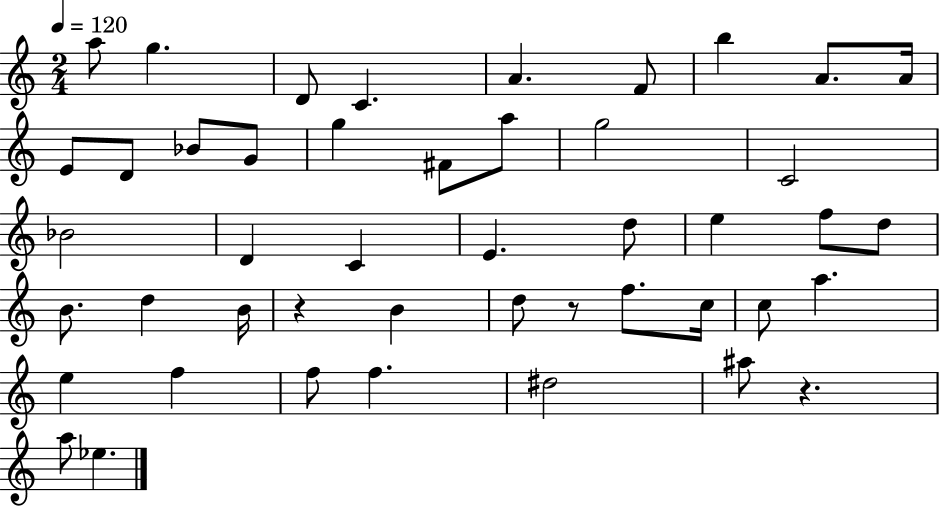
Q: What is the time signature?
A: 2/4